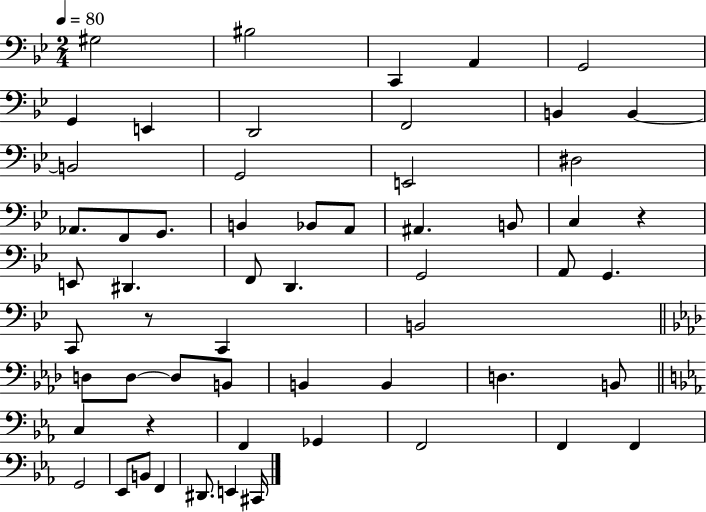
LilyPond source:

{
  \clef bass
  \numericTimeSignature
  \time 2/4
  \key bes \major
  \tempo 4 = 80
  gis2 | bis2 | c,4 a,4 | g,2 | \break g,4 e,4 | d,2 | f,2 | b,4 b,4~ | \break b,2 | g,2 | e,2 | dis2 | \break aes,8. f,8 g,8. | b,4 bes,8 a,8 | ais,4. b,8 | c4 r4 | \break e,8 dis,4. | f,8 d,4. | g,2 | a,8 g,4. | \break c,8 r8 c,4 | b,2 | \bar "||" \break \key aes \major d8 d8~ d8 b,8 | b,4 b,4 | d4. b,8 | \bar "||" \break \key ees \major c4 r4 | f,4 ges,4 | f,2 | f,4 f,4 | \break g,2 | ees,8 b,8 f,4 | dis,8. e,4 cis,16 | \bar "|."
}